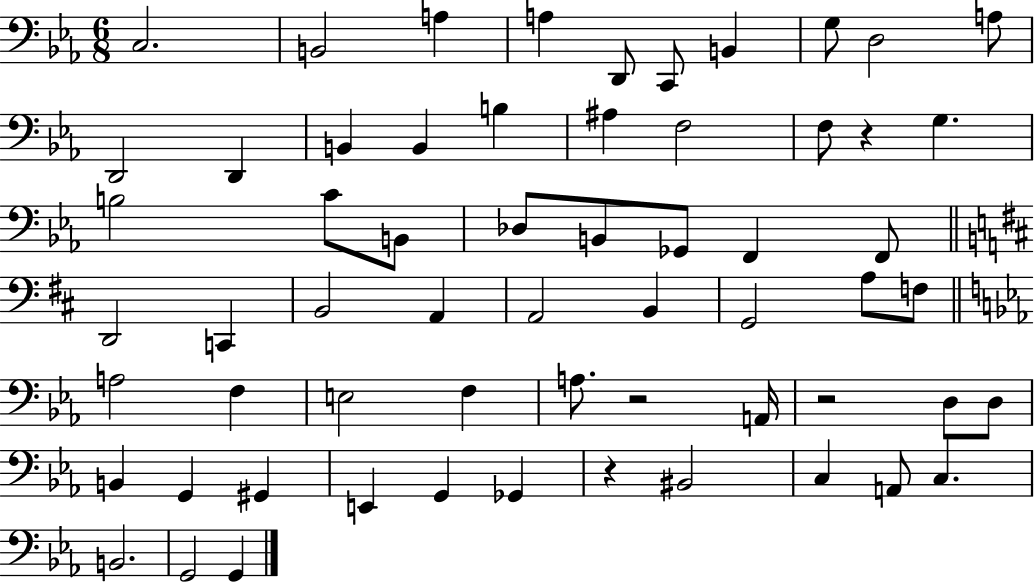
X:1
T:
M:6/8
L:1/8
K:Eb clef=bass
C,6 | =B,,4 =A,2 | =A,2 D,, C,, =B,,2 | G, D,4 =A, |
D,,4 D,,2 | =B,,2 =B,,2 =B,2 | ^A,2 F,4 | F, z2 G,3 |
=B,4 C =B,, | _D, =B,, _G,, F,,2 F,, ||
K:D clef=bass
D,,4 =C,,2 | B,,4 A,,2 | A,,4 B,,2 | G,,4 A, =F, ||
K:Cm clef=bass
=A,4 F,2 | =E,4 F,2 | =A,3/2 z4 =A,,/2 | z4 D, D, |
=B,,2 G,,2 ^G,,2 | =E,,2 G,,2 _G,,2 | z2 ^B,,4 | C,2 =A,, C,3 |
=B,,6 | G,,4 G,,2 |]